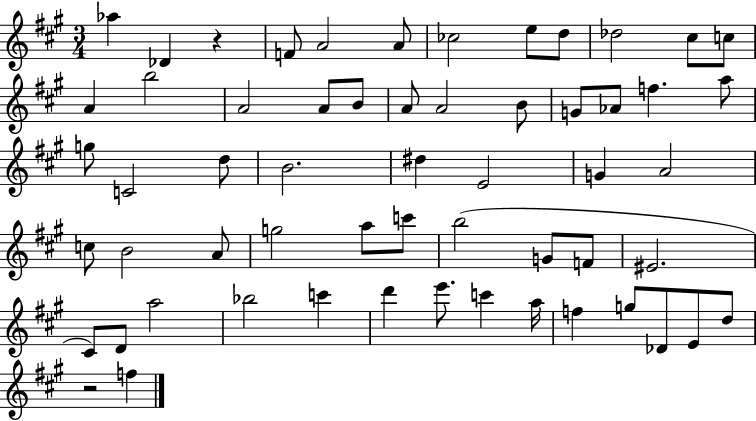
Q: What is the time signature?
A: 3/4